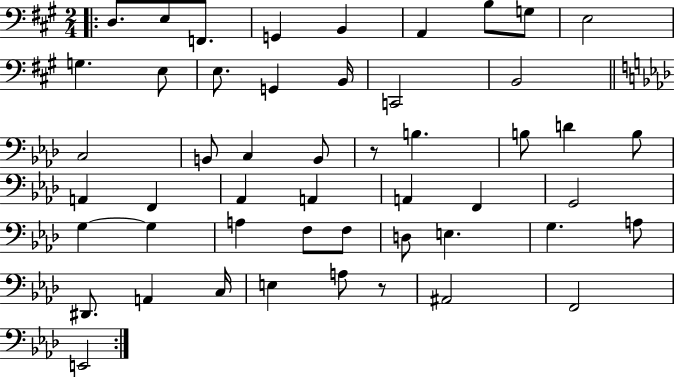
D3/e. E3/e F2/e. G2/q B2/q A2/q B3/e G3/e E3/h G3/q. E3/e E3/e. G2/q B2/s C2/h B2/h C3/h B2/e C3/q B2/e R/e B3/q. B3/e D4/q B3/e A2/q F2/q Ab2/q A2/q A2/q F2/q G2/h G3/q G3/q A3/q F3/e F3/e D3/e E3/q. G3/q. A3/e D#2/e. A2/q C3/s E3/q A3/e R/e A#2/h F2/h E2/h